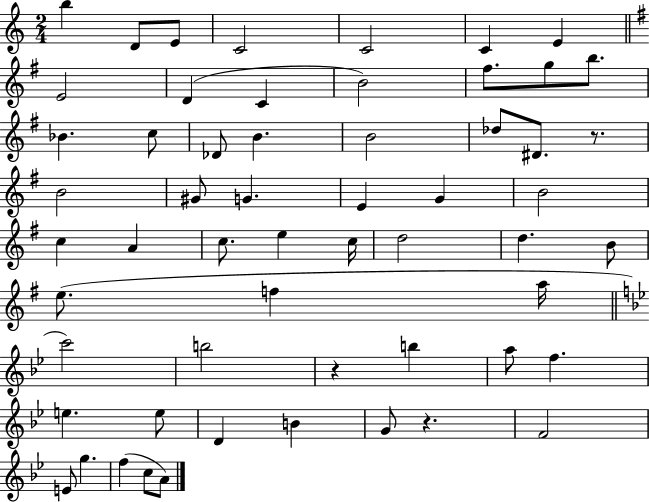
{
  \clef treble
  \numericTimeSignature
  \time 2/4
  \key c \major
  b''4 d'8 e'8 | c'2 | c'2 | c'4 e'4 | \break \bar "||" \break \key g \major e'2 | d'4( c'4 | b'2) | fis''8. g''8 b''8. | \break bes'4. c''8 | des'8 b'4. | b'2 | des''8 dis'8. r8. | \break b'2 | gis'8 g'4. | e'4 g'4 | b'2 | \break c''4 a'4 | c''8. e''4 c''16 | d''2 | d''4. b'8 | \break e''8.( f''4 a''16 | \bar "||" \break \key g \minor c'''2) | b''2 | r4 b''4 | a''8 f''4. | \break e''4. e''8 | d'4 b'4 | g'8 r4. | f'2 | \break e'8 g''4. | f''4( c''8 a'8) | \bar "|."
}